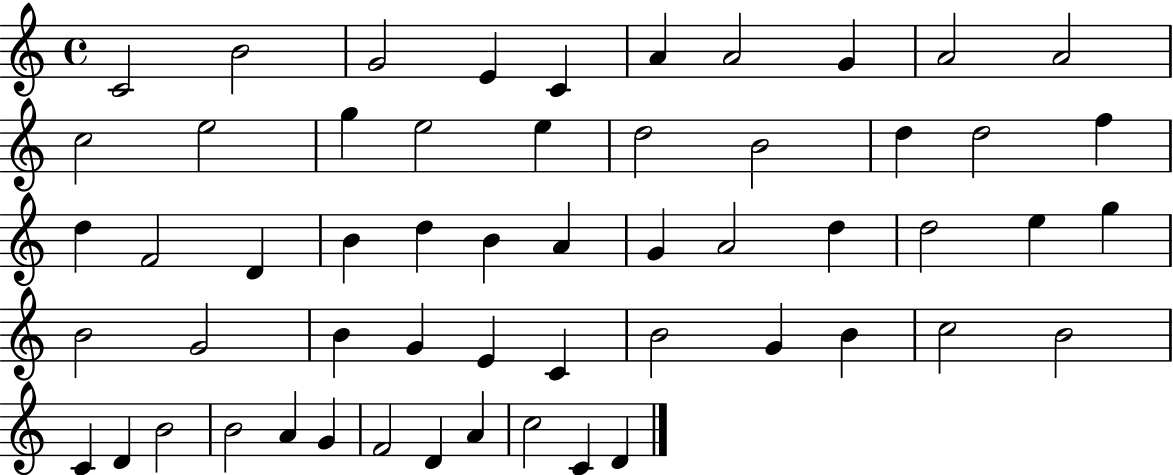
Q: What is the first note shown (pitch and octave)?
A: C4